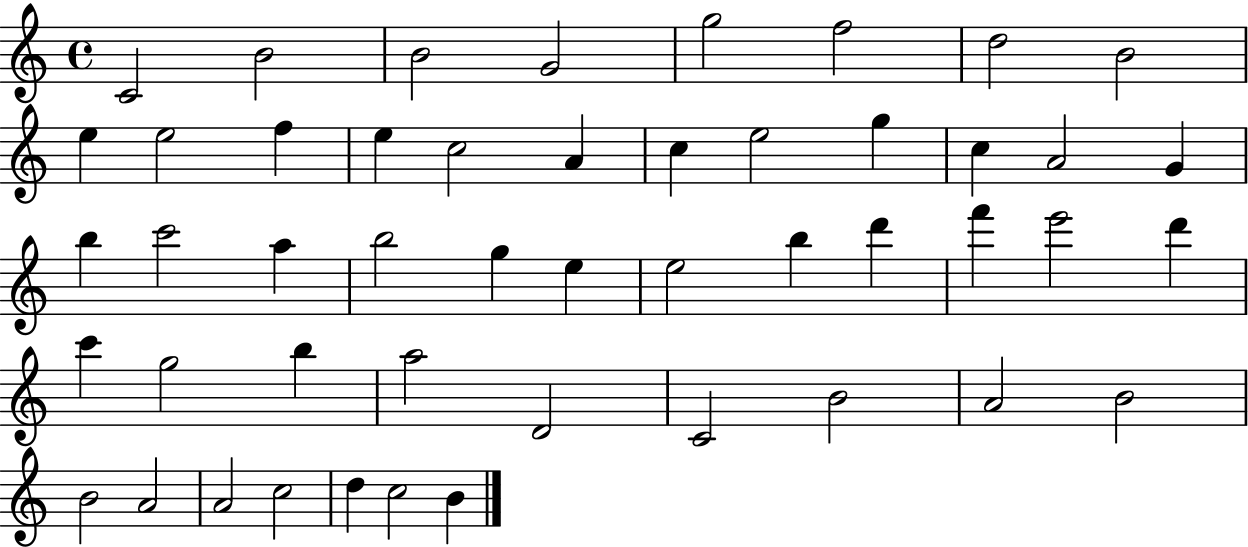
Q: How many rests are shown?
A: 0